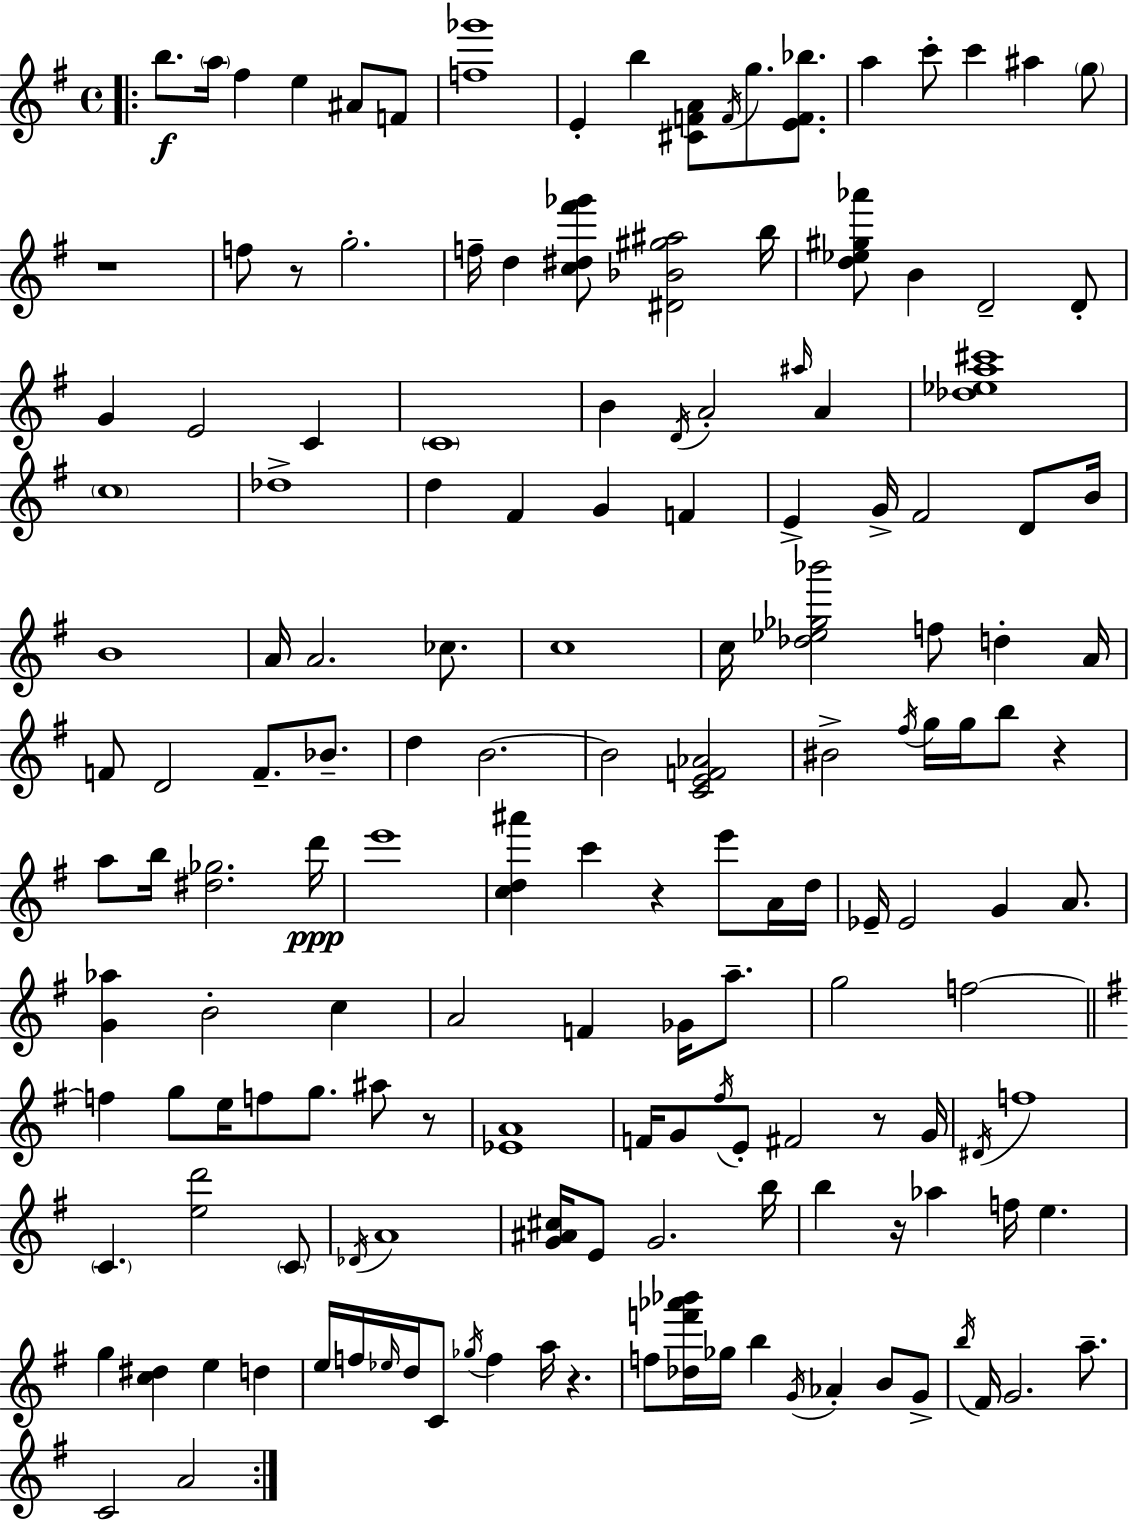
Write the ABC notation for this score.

X:1
T:
M:C
L:1/8
K:Em
|: !f!b3/2 a/2 f2 e2 ^A =F | [=f_g']8 | .E2 b2 [^C=FA] {/=F/2} g3/2 [E=F_b]3/2 | a2 .c' c'2 ^a2 g |
z8 | =f z .g6 | !tenuto!=f/2 d2 [c^d^f'_g'] [^D_B^g^a]4 =b/2 | [d_e^g_a'] B2 !tenuto!D4 .D |
G2 E4 C2 | C8 | B2 {/D/2} .A4 {^a/2} =A2 | [_d_ea^c']8 |
c8 | !accent!_d8 | d2 F2 G2 =F2 | !accent!E2 !accent!G/2 F4 D B/2 |
B8 | A/2 A6 _c3/2 | c8 | c/2 [_d_e_g_b']4 =f .=d2 A/2 |
=F D4 !tenuto!=F3/2 !tenuto!_B3/2 | d2 B6- | B4 [CE=F_A]4 | !accent!^B4 {/f/2} g/2 g/2 =b z2 |
a b/2 [^d_g]6 !ppp!=d'/2 | e'8 | [cd^a']2 c'2 z2 e' =A/2 d/2 | !tenuto!_E/2 _E4 G2 A3/2 |
[G_a]2 .B4 c2 | A4 =F2 _G/2 !tenuto!a3/2 | g4 =f4- ||
K:G
=f2 g e/2 =f g3/2 ^a z | [_EA]8 | =F/2 G {/^f/2} .E ^F4 z G/2 | {/^D/2} =f8 |
C3 [ed']4 C | {/_D/2} A8 | [G^A^c]/2 E G6 b/2 | b2 z/2 _a2 =f/2 e3 |
g2 [c^d]2 e2 =d2 | e/2 =f/2 {_e/2} d/2 C {/_g/2} =f2 a/2 z3 | =f [_d=f'_a'_b']/2 _g/2 =b2 {/=G/2} ._A2 =B !accent!=G | {/b/2} F/2 G6 !tenuto!a3/2 |
C4 A4 :|